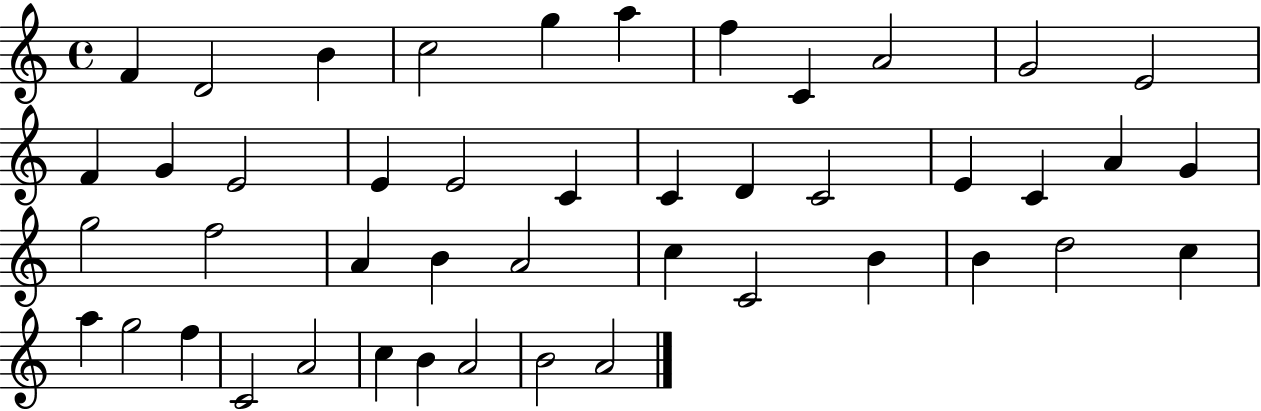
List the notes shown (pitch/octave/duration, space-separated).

F4/q D4/h B4/q C5/h G5/q A5/q F5/q C4/q A4/h G4/h E4/h F4/q G4/q E4/h E4/q E4/h C4/q C4/q D4/q C4/h E4/q C4/q A4/q G4/q G5/h F5/h A4/q B4/q A4/h C5/q C4/h B4/q B4/q D5/h C5/q A5/q G5/h F5/q C4/h A4/h C5/q B4/q A4/h B4/h A4/h